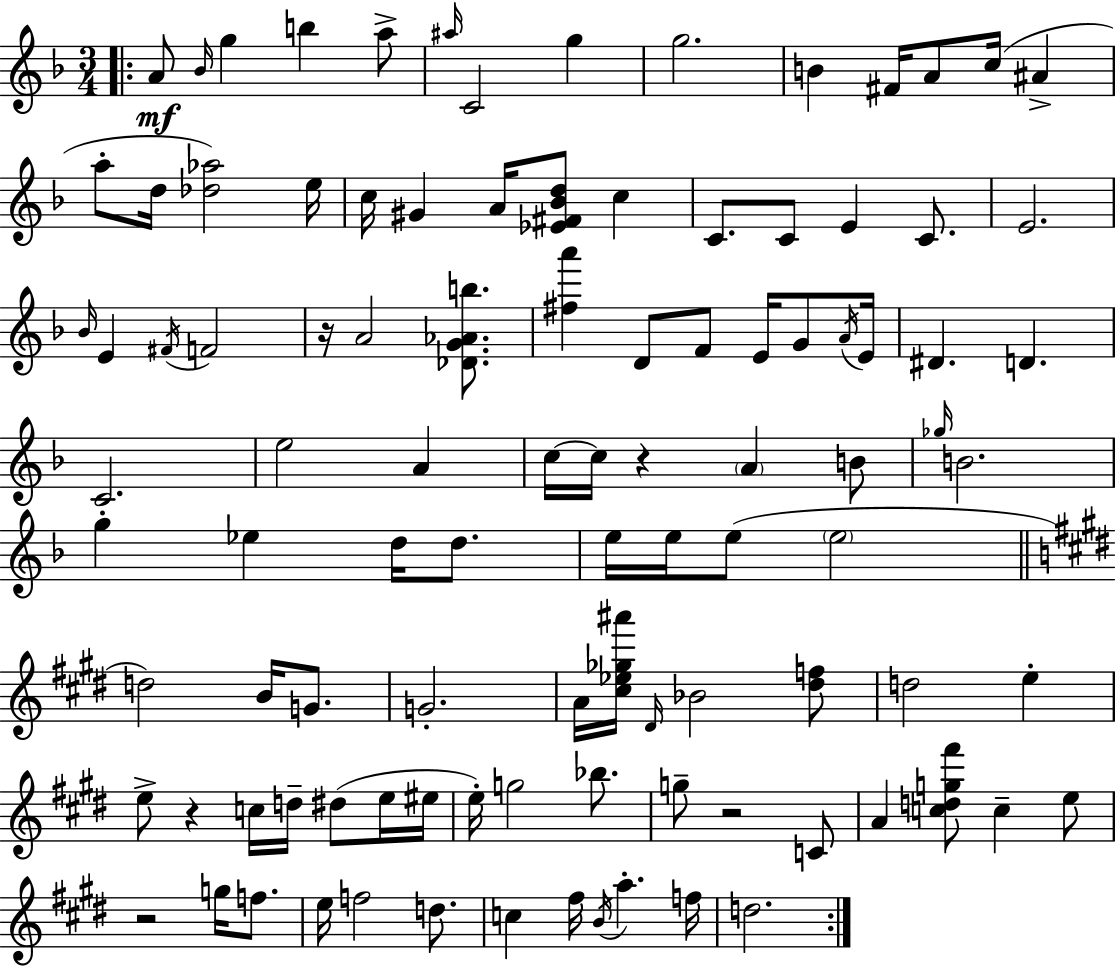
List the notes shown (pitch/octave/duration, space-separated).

A4/e {Bb4/s} G5/q B5/q A5/e {A#5/s} C4/h G5/q G5/h. B4/q F#4/s A4/e C5/s A#4/q A5/e D5/s [Db5,Ab5]/h E5/s C5/s G#4/q A4/s [Eb4,F#4,Bb4,D5]/e C5/q C4/e. C4/e E4/q C4/e. E4/h. {Bb4/s} E4/q {F#4/s} F4/h R/s A4/h [Db4,G4,Ab4,B5]/e. [F#5,A6]/q D4/e F4/e E4/s G4/e {A4/s} E4/s D#4/q. D4/q. C4/h. E5/h A4/q C5/s C5/s R/q A4/q B4/e {Gb5/s} B4/h. G5/q Eb5/q D5/s D5/e. E5/s E5/s E5/e E5/h D5/h B4/s G4/e. G4/h. A4/s [C#5,Eb5,Gb5,A#6]/s {D#4/s} Bb4/h [D#5,F5]/e D5/h E5/q E5/e R/q C5/s D5/s D#5/e E5/s E#5/s E5/s G5/h Bb5/e. G5/e R/h C4/e A4/q [C5,D5,G5,F#6]/e C5/q E5/e R/h G5/s F5/e. E5/s F5/h D5/e. C5/q F#5/s {B4/s} A5/q. F5/s D5/h.